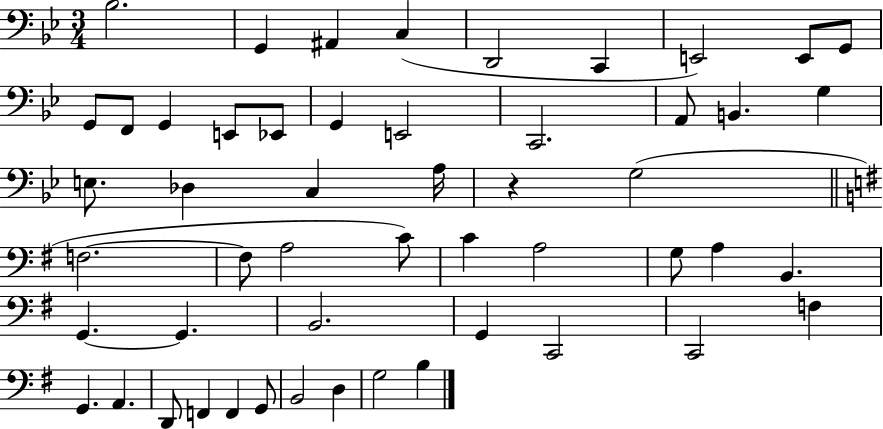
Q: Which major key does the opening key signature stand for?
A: Bb major